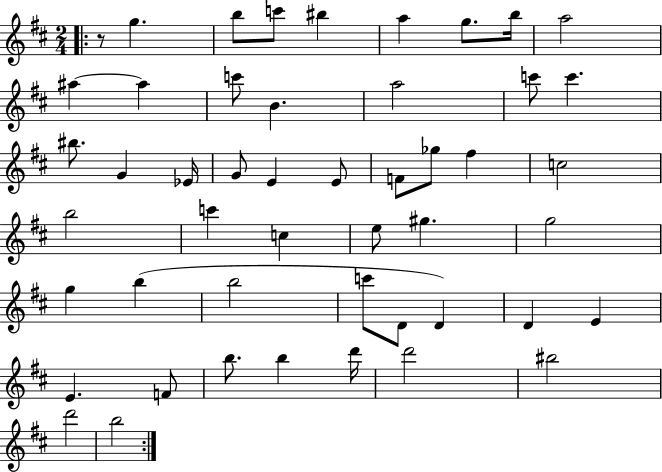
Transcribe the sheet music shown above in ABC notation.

X:1
T:
M:2/4
L:1/8
K:D
|: z g3 | b =c' ^b2 | a2 g3/2 b/2 | a4 |
^a2- ^a2 | =c' B3 | a4 | =c' =c'3 |
^b3/2 G2 _E/2 | G E2 E | =F _g ^f2 | =c4 |
b4 | =c'2 =c2 | e ^g3 | g4 |
g2 (b2 | b4 | =c' D D2) | D2 E2 |
E3 =F | b3/2 b2 d'/2 | d'4 | ^b4 |
d'4 | b4 :|